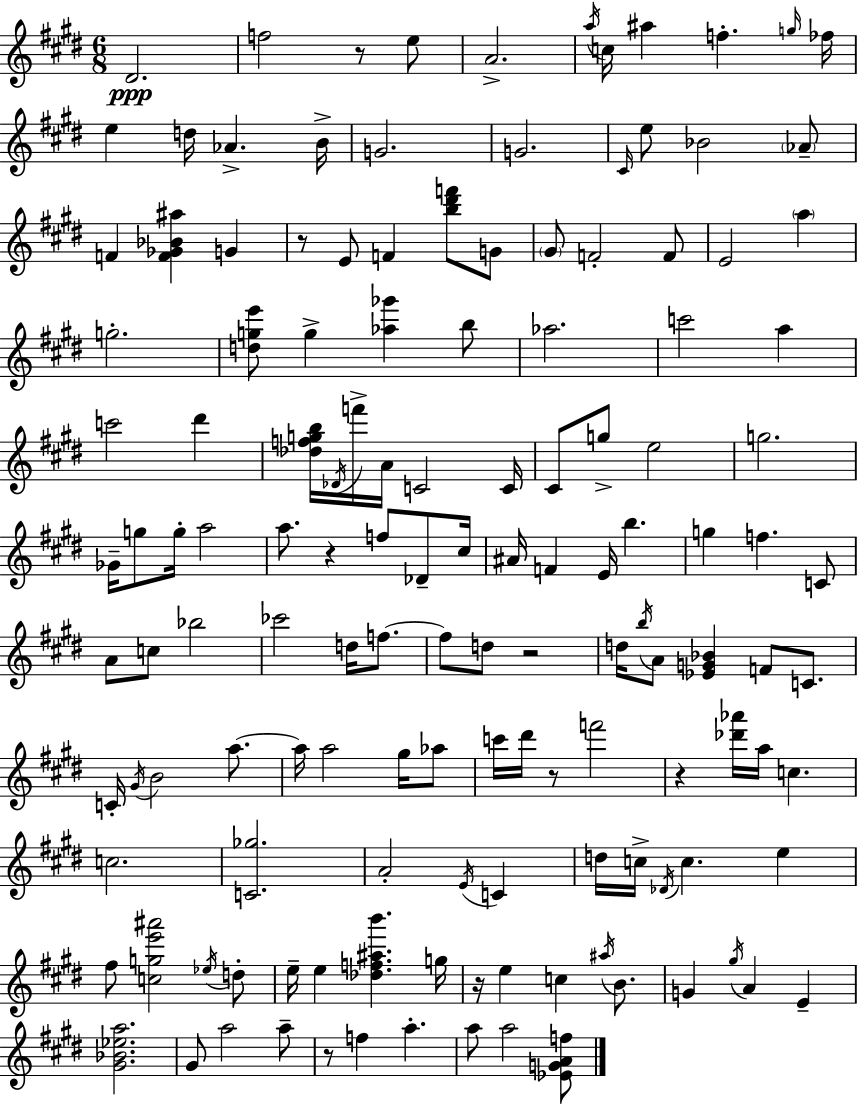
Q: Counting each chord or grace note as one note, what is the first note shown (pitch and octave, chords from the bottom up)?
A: D#4